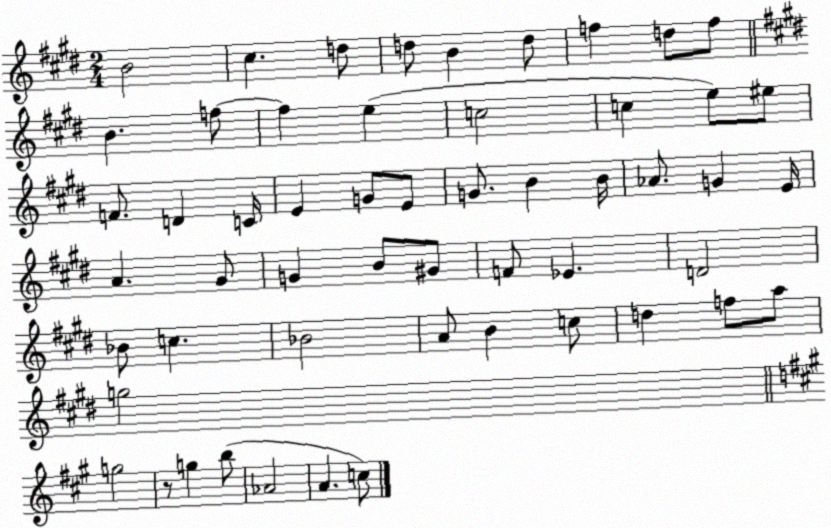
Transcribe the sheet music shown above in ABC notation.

X:1
T:
M:2/4
L:1/8
K:E
B4 | c3 =d | =d B2 =d | =f2 =d =f ||
K:E
B3 =f- | =f2 (e2 | =c4 | =c2 e) ^e |
=F3/2 =D2 =C/2 | E2 =G E | =G3/2 B2 B/2 | _A3/2 =G2 E/2 |
A3 G | =G2 B ^G | =F _E3 | =D4 |
_B =c3 | _B4 | A B2 =c | =d2 =f a |
=g4 ||
K:A
=g4 | z =g2 (b | _A4 | A3 =c) |]